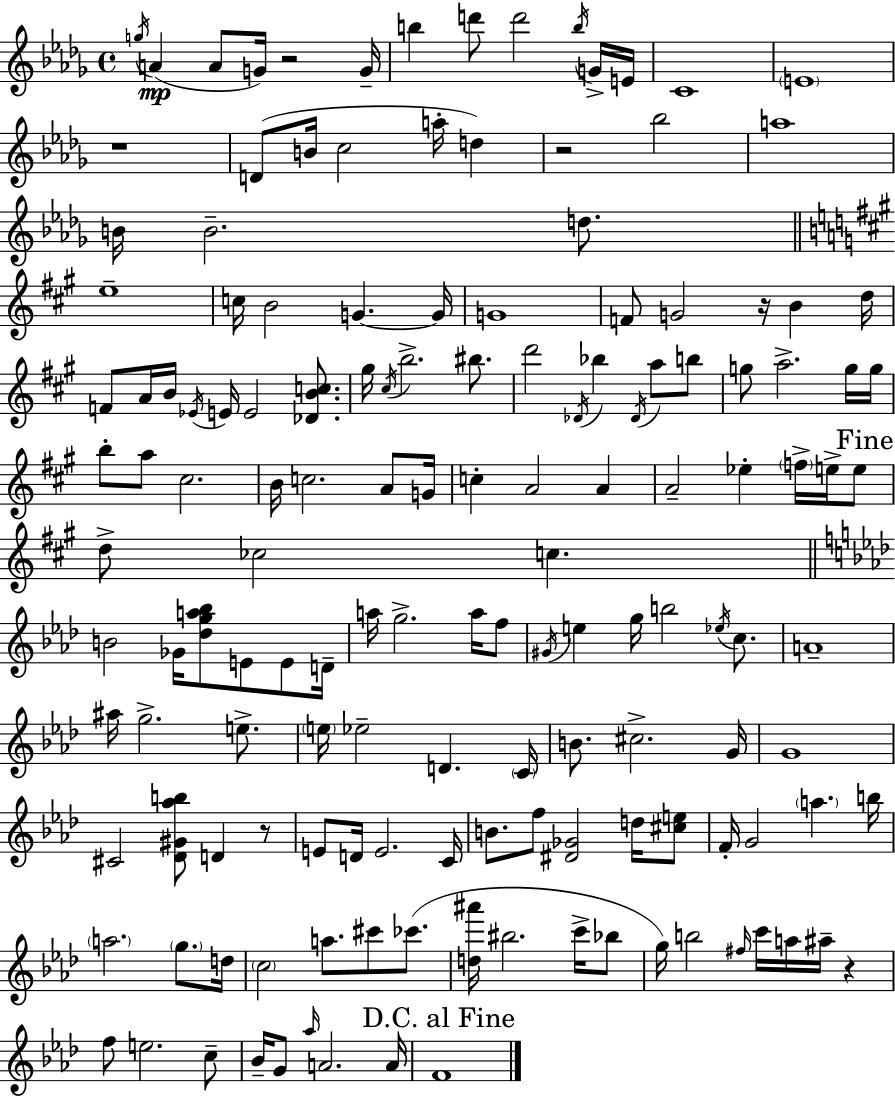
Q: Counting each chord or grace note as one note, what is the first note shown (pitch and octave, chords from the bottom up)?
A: G5